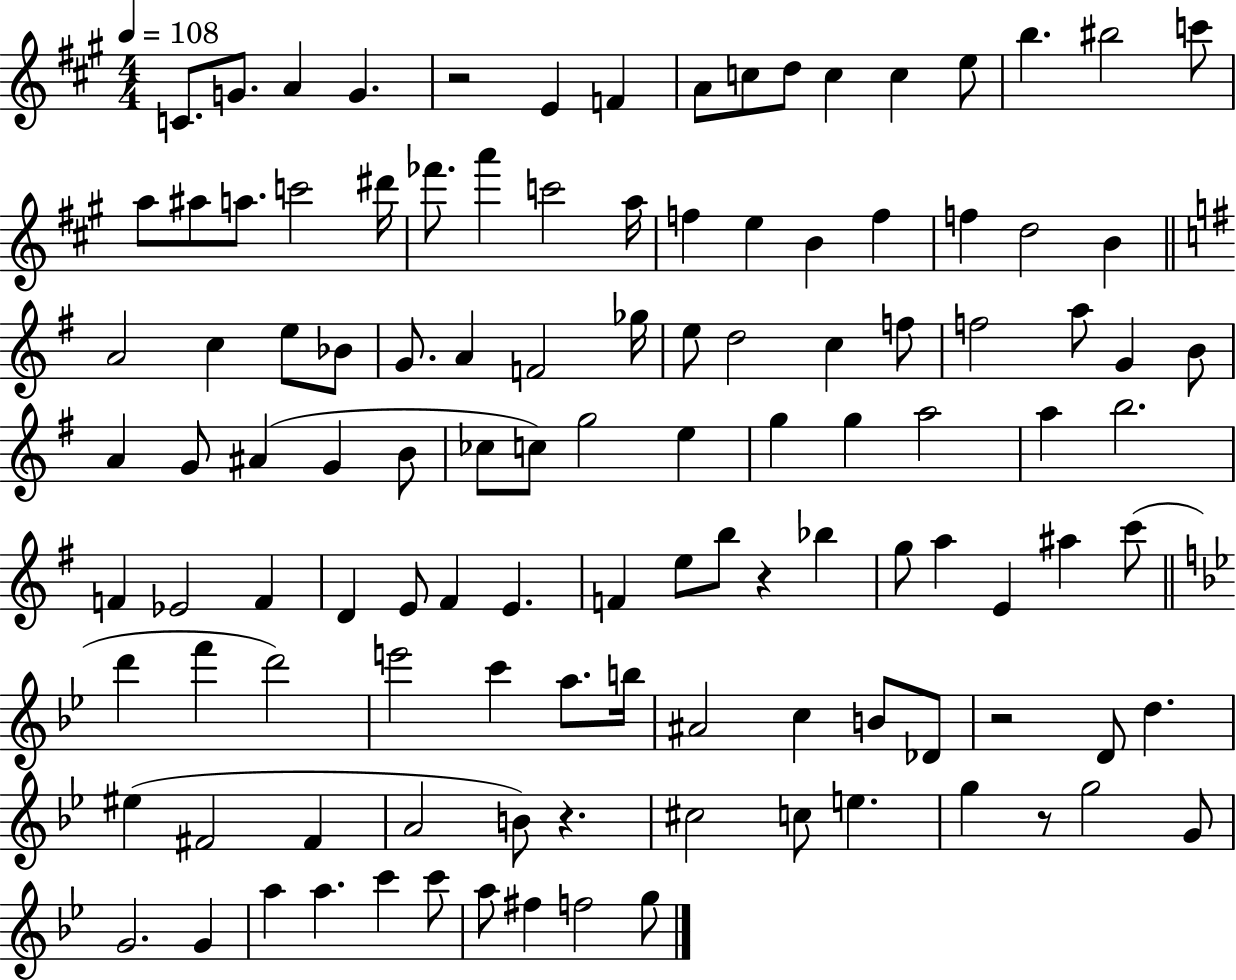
{
  \clef treble
  \numericTimeSignature
  \time 4/4
  \key a \major
  \tempo 4 = 108
  c'8. g'8. a'4 g'4. | r2 e'4 f'4 | a'8 c''8 d''8 c''4 c''4 e''8 | b''4. bis''2 c'''8 | \break a''8 ais''8 a''8. c'''2 dis'''16 | fes'''8. a'''4 c'''2 a''16 | f''4 e''4 b'4 f''4 | f''4 d''2 b'4 | \break \bar "||" \break \key g \major a'2 c''4 e''8 bes'8 | g'8. a'4 f'2 ges''16 | e''8 d''2 c''4 f''8 | f''2 a''8 g'4 b'8 | \break a'4 g'8 ais'4( g'4 b'8 | ces''8 c''8) g''2 e''4 | g''4 g''4 a''2 | a''4 b''2. | \break f'4 ees'2 f'4 | d'4 e'8 fis'4 e'4. | f'4 e''8 b''8 r4 bes''4 | g''8 a''4 e'4 ais''4 c'''8( | \break \bar "||" \break \key bes \major d'''4 f'''4 d'''2) | e'''2 c'''4 a''8. b''16 | ais'2 c''4 b'8 des'8 | r2 d'8 d''4. | \break eis''4( fis'2 fis'4 | a'2 b'8) r4. | cis''2 c''8 e''4. | g''4 r8 g''2 g'8 | \break g'2. g'4 | a''4 a''4. c'''4 c'''8 | a''8 fis''4 f''2 g''8 | \bar "|."
}